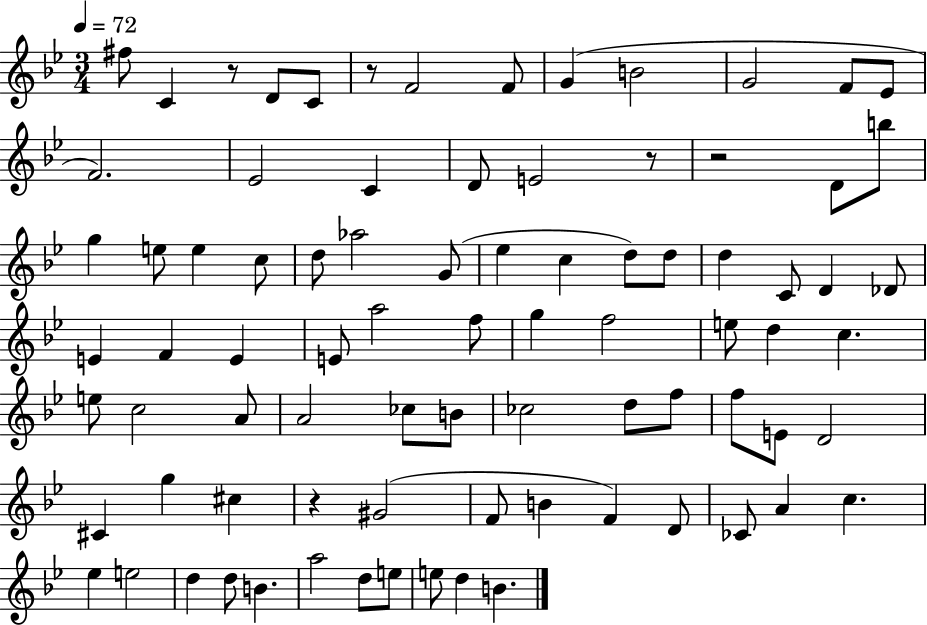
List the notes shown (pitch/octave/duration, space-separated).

F#5/e C4/q R/e D4/e C4/e R/e F4/h F4/e G4/q B4/h G4/h F4/e Eb4/e F4/h. Eb4/h C4/q D4/e E4/h R/e R/h D4/e B5/e G5/q E5/e E5/q C5/e D5/e Ab5/h G4/e Eb5/q C5/q D5/e D5/e D5/q C4/e D4/q Db4/e E4/q F4/q E4/q E4/e A5/h F5/e G5/q F5/h E5/e D5/q C5/q. E5/e C5/h A4/e A4/h Cb5/e B4/e Cb5/h D5/e F5/e F5/e E4/e D4/h C#4/q G5/q C#5/q R/q G#4/h F4/e B4/q F4/q D4/e Cb4/e A4/q C5/q. Eb5/q E5/h D5/q D5/e B4/q. A5/h D5/e E5/e E5/e D5/q B4/q.